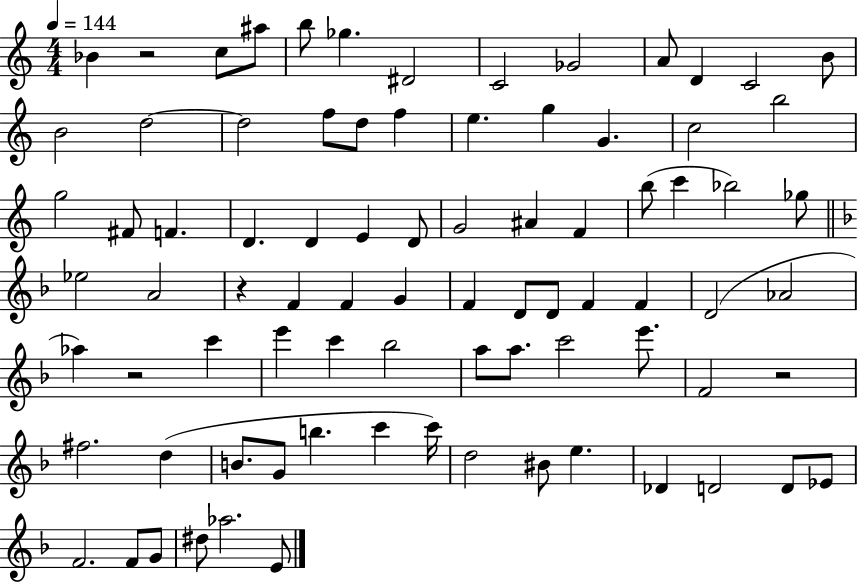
{
  \clef treble
  \numericTimeSignature
  \time 4/4
  \key c \major
  \tempo 4 = 144
  bes'4 r2 c''8 ais''8 | b''8 ges''4. dis'2 | c'2 ges'2 | a'8 d'4 c'2 b'8 | \break b'2 d''2~ | d''2 f''8 d''8 f''4 | e''4. g''4 g'4. | c''2 b''2 | \break g''2 fis'8 f'4. | d'4. d'4 e'4 d'8 | g'2 ais'4 f'4 | b''8( c'''4 bes''2) ges''8 | \break \bar "||" \break \key f \major ees''2 a'2 | r4 f'4 f'4 g'4 | f'4 d'8 d'8 f'4 f'4 | d'2( aes'2 | \break aes''4) r2 c'''4 | e'''4 c'''4 bes''2 | a''8 a''8. c'''2 e'''8. | f'2 r2 | \break fis''2. d''4( | b'8. g'8 b''4. c'''4 c'''16) | d''2 bis'8 e''4. | des'4 d'2 d'8 ees'8 | \break f'2. f'8 g'8 | dis''8 aes''2. e'8 | \bar "|."
}